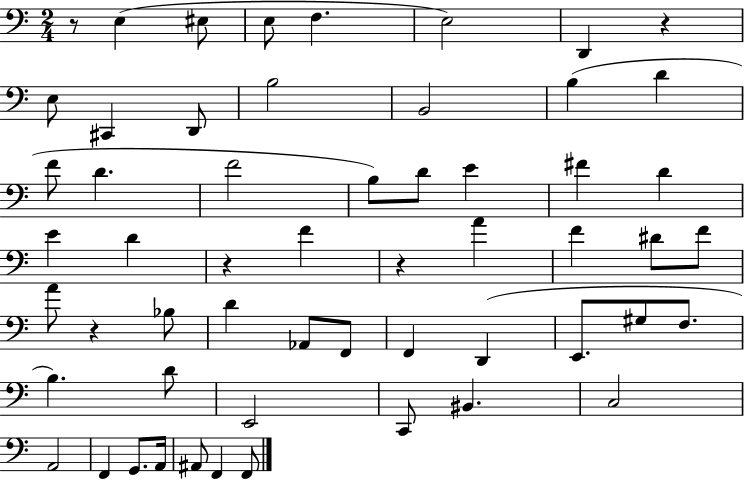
{
  \clef bass
  \numericTimeSignature
  \time 2/4
  \key c \major
  r8 e4( eis8 | e8 f4. | e2) | d,4 r4 | \break e8 cis,4 d,8 | b2 | b,2 | b4( d'4 | \break f'8 d'4. | f'2 | b8) d'8 e'4 | fis'4 d'4 | \break e'4 d'4 | r4 f'4 | r4 a'4 | f'4 dis'8 f'8 | \break a'8 r4 bes8 | d'4 aes,8 f,8 | f,4 d,4( | e,8. gis8 f8. | \break b4.) d'8 | e,2 | c,8 bis,4. | c2 | \break a,2 | f,4 g,8. a,16 | ais,8 f,4 f,8 | \bar "|."
}